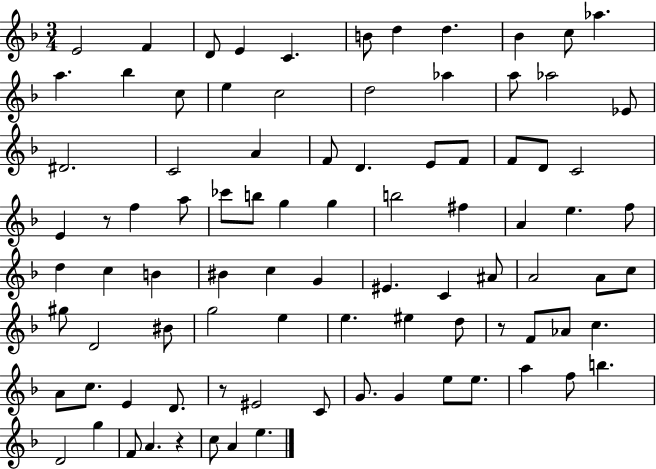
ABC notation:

X:1
T:
M:3/4
L:1/8
K:F
E4 F2 | D E2 C3 | =B d2 d3 | B2 c _a3 |
a3 b2 c | e2 c4 | d4 _a2 | a _a4 _E |
^D6 | C4 A2 | F D3 E F | F D C4 |
E2 z f2 a | _c' =b g2 g2 | =b4 ^f2 | A2 e3 f |
d2 c2 =B2 | ^B2 c2 G2 | ^E3 C2 ^A | A4 A c |
^g D4 ^B | g4 e2 | e3 ^e2 d | z F _A c3 |
A c3/2 E2 D3/2 | z ^E4 C | G3/2 G2 e e3/2 | a2 f =b3 |
D4 g2 | F A3 z2 | c A2 e3 |]